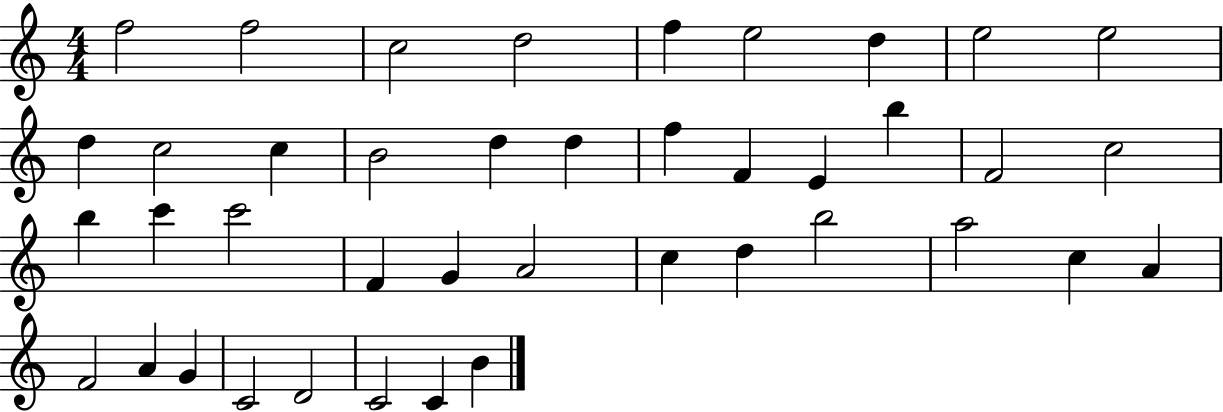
F5/h F5/h C5/h D5/h F5/q E5/h D5/q E5/h E5/h D5/q C5/h C5/q B4/h D5/q D5/q F5/q F4/q E4/q B5/q F4/h C5/h B5/q C6/q C6/h F4/q G4/q A4/h C5/q D5/q B5/h A5/h C5/q A4/q F4/h A4/q G4/q C4/h D4/h C4/h C4/q B4/q